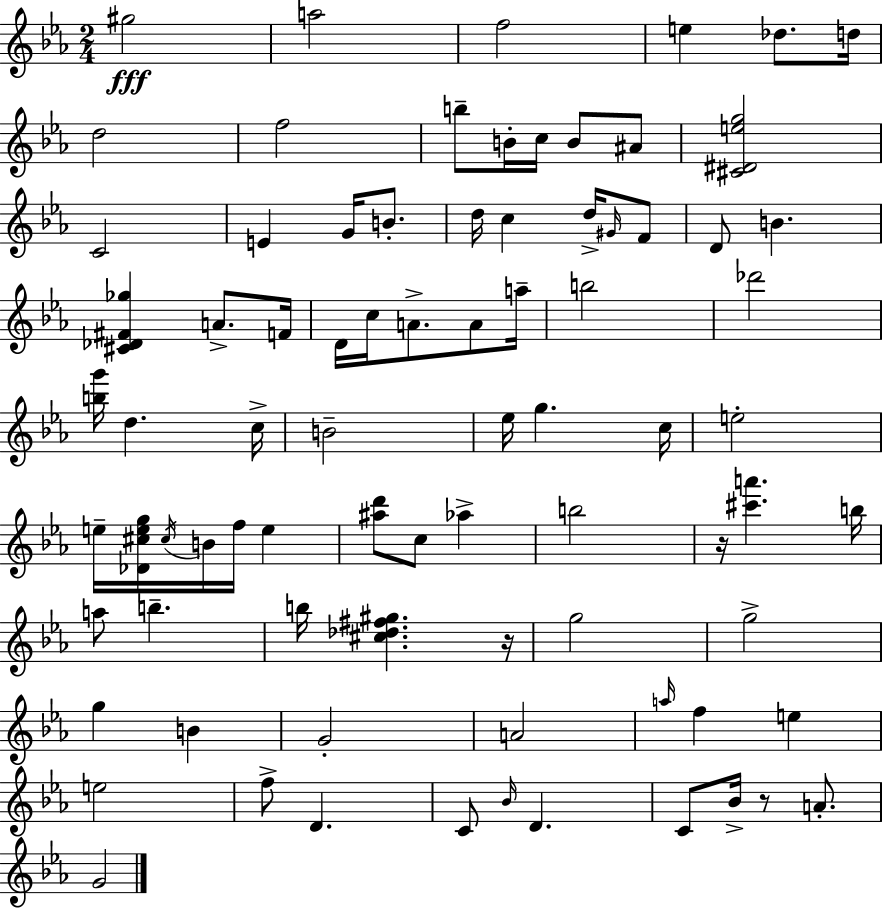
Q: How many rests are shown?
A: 3